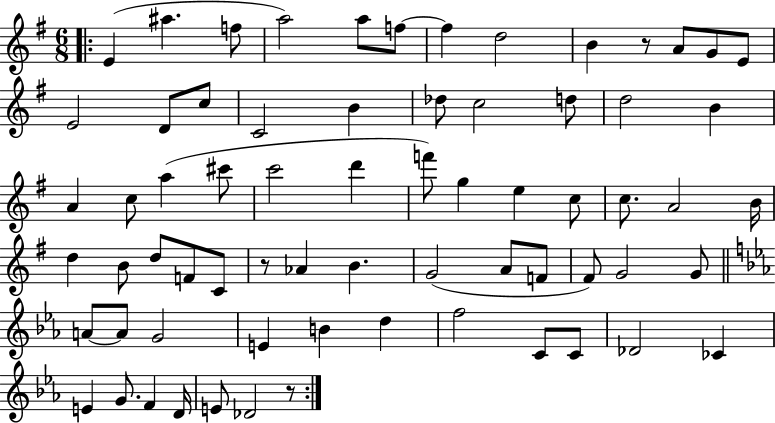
X:1
T:
M:6/8
L:1/8
K:G
|: (E2 ^a3 =f | a4) a =f- | =f2 d4 | B2 z A G E |
E4 D c | C4 B2 | _d c4 =d | d4 B2 |
A2 c (a2 ^c' | c'4 d'2 | =f') g2 e2 c | c3/2 A4 B/2 |
d2 B d =F C | z _A2 B3 | (G4 A =F | F) G4 G ||
K:Eb
=A- =A G4 | =E2 =B2 d2 | f4 C C | _D4 _C2 |
=E2 G3/2 F2 D/2 | =E _D4 z :|